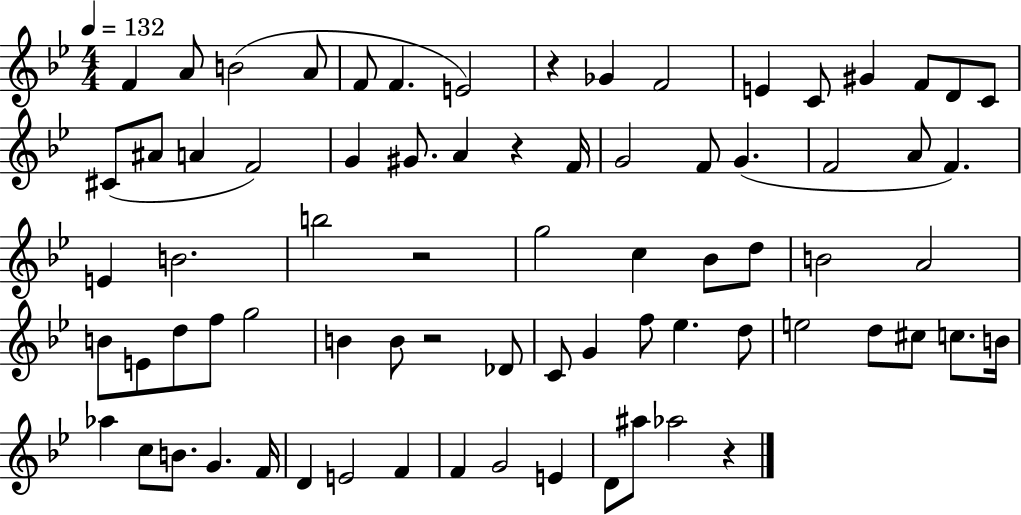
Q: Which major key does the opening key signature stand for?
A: Bb major